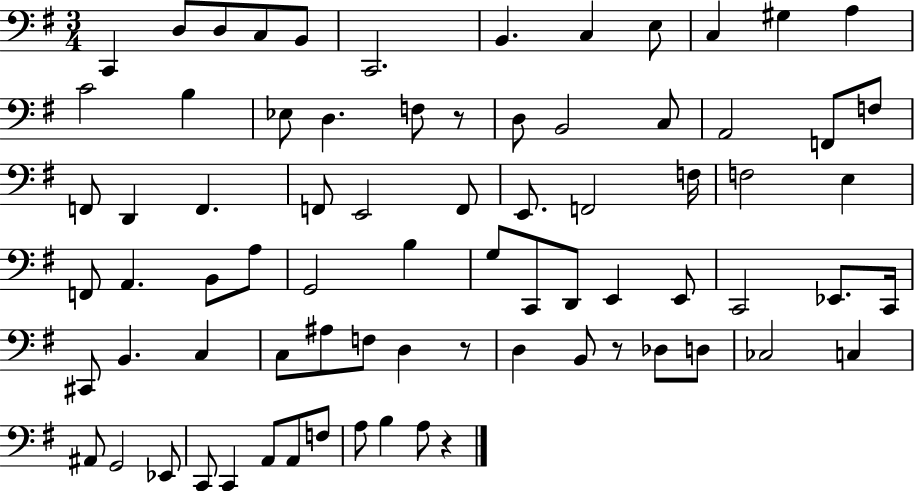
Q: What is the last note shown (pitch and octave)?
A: A3